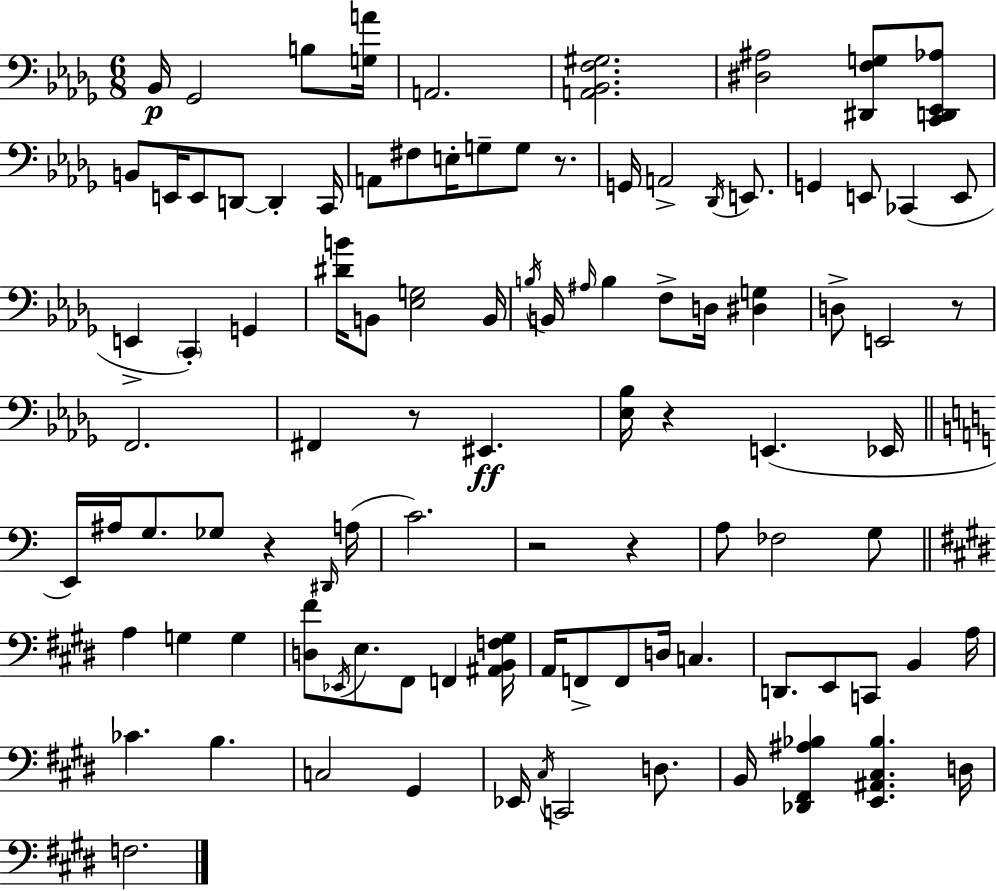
Bb2/s Gb2/h B3/e [G3,A4]/s A2/h. [A2,Bb2,F3,G#3]/h. [D#3,A#3]/h [D#2,F3,G3]/e [C2,D2,Eb2,Ab3]/e B2/e E2/s E2/e D2/e D2/q C2/s A2/e F#3/e E3/s G3/e G3/e R/e. G2/s A2/h {Db2/s} E2/e. G2/q E2/e Cb2/q E2/e E2/q C2/q G2/q [D#4,B4]/s B2/e [Eb3,G3]/h B2/s {B3/s} B2/s {A#3/s} B3/q F3/e D3/s [D#3,G3]/q D3/e E2/h R/e F2/h. F#2/q R/e E#2/q. [Eb3,Bb3]/s R/q E2/q. Eb2/s E2/s A#3/s G3/e. Gb3/e R/q {D#2/s} A3/s C4/h. R/h R/q A3/e Fb3/h G3/e A3/q G3/q G3/q [D3,F#4]/e {Eb2/s} E3/e. F#2/e F2/q [A#2,B2,F3,G#3]/s A2/s F2/e F2/e D3/s C3/q. D2/e. E2/e C2/e B2/q A3/s Cb4/q. B3/q. C3/h G#2/q Eb2/s {C#3/s} C2/h D3/e. B2/s [Db2,F#2,A#3,Bb3]/q [E2,A#2,C#3,Bb3]/q. D3/s F3/h.